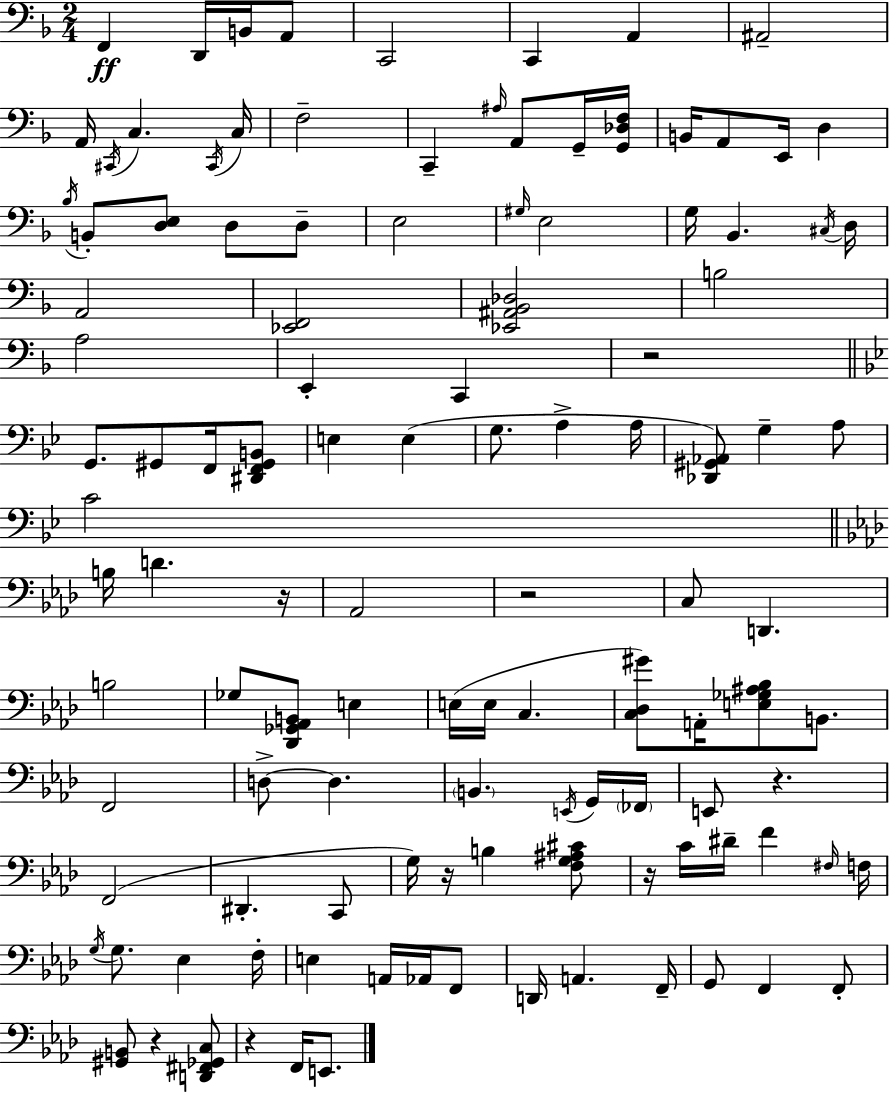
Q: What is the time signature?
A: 2/4